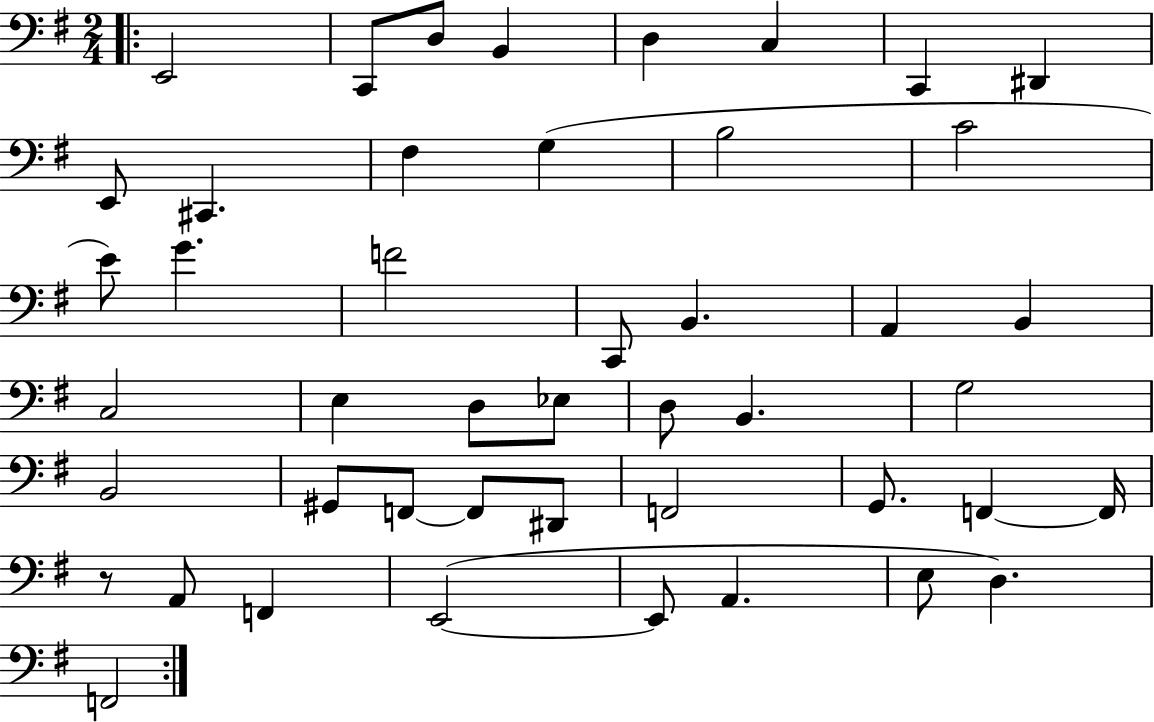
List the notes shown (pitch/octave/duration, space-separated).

E2/h C2/e D3/e B2/q D3/q C3/q C2/q D#2/q E2/e C#2/q. F#3/q G3/q B3/h C4/h E4/e G4/q. F4/h C2/e B2/q. A2/q B2/q C3/h E3/q D3/e Eb3/e D3/e B2/q. G3/h B2/h G#2/e F2/e F2/e D#2/e F2/h G2/e. F2/q F2/s R/e A2/e F2/q E2/h E2/e A2/q. E3/e D3/q. F2/h